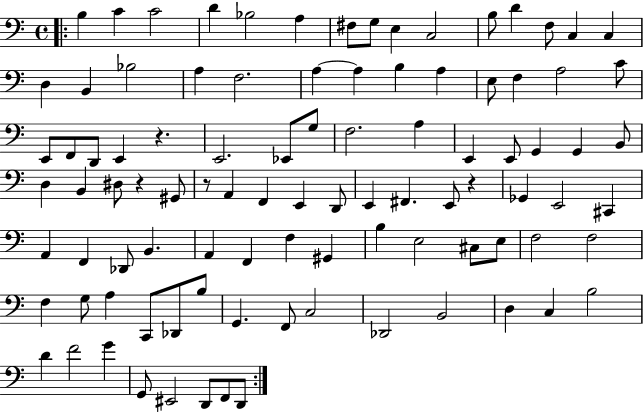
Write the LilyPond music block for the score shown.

{
  \clef bass
  \time 4/4
  \defaultTimeSignature
  \key c \major
  \repeat volta 2 { \bar ".|:" b4 c'4 c'2 | d'4 bes2 a4 | fis8 g8 e4 c2 | b8 d'4 f8 c4 c4 | \break d4 b,4 bes2 | a4 f2. | a4~ a4 b4 a4 | e8 f4 a2 c'8 | \break e,8 f,8 d,8 e,4 r4. | e,2. ees,8 g8 | f2. a4 | e,4 e,8 g,4 g,4 b,8 | \break d4 b,4 dis8 r4 gis,8 | r8 a,4 f,4 e,4 d,8 | e,4 fis,4. e,8 r4 | ges,4 e,2 cis,4 | \break a,4 f,4 des,8 b,4. | a,4 f,4 f4 gis,4 | b4 e2 cis8 e8 | f2 f2 | \break f4 g8 a4 c,8 des,8 b8 | g,4. f,8 c2 | des,2 b,2 | d4 c4 b2 | \break d'4 f'2 g'4 | g,8 eis,2 d,8 f,8 d,8 | }
}